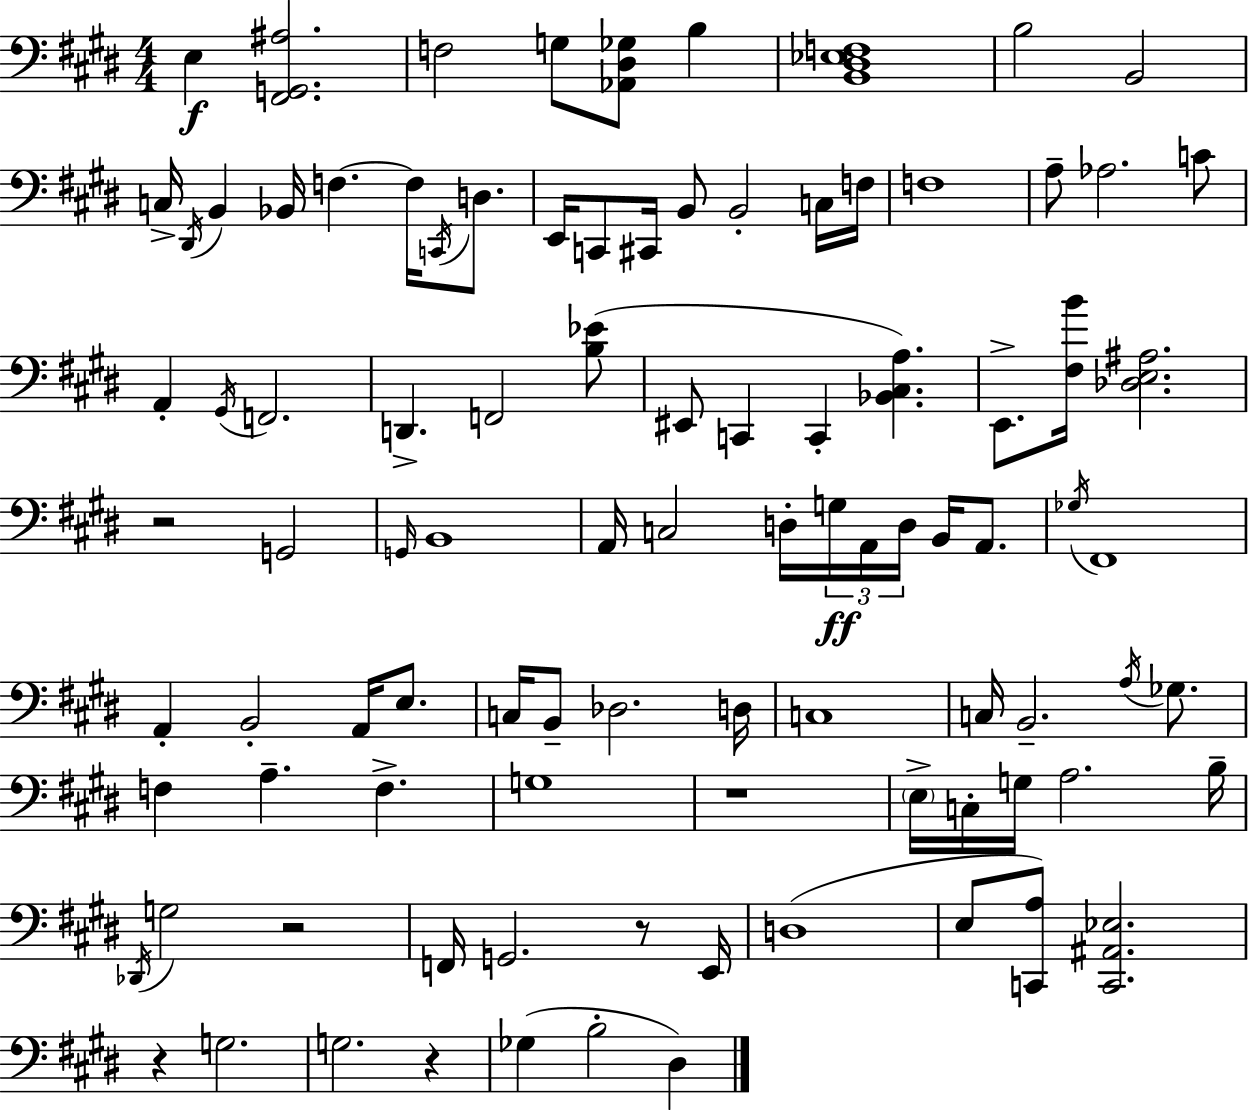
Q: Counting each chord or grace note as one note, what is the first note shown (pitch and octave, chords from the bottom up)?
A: E3